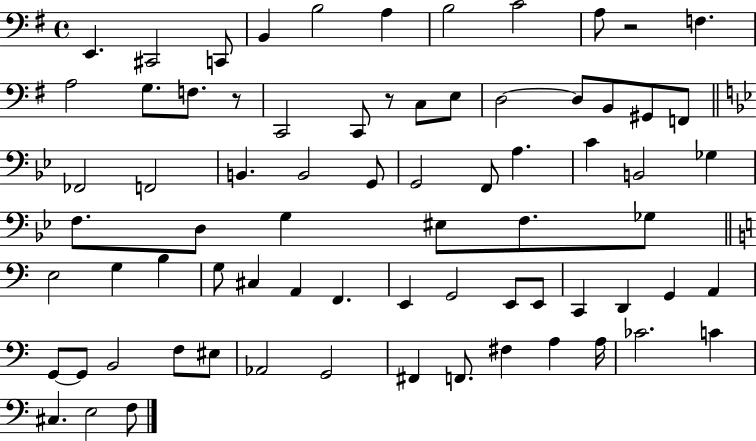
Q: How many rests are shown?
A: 3